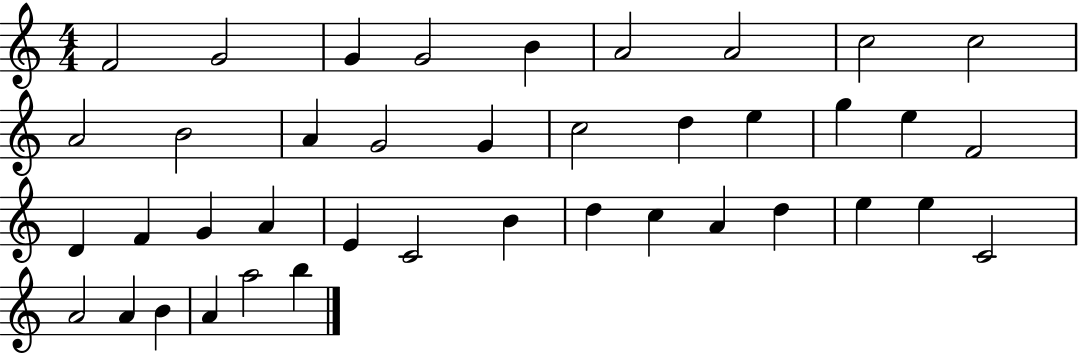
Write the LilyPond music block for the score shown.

{
  \clef treble
  \numericTimeSignature
  \time 4/4
  \key c \major
  f'2 g'2 | g'4 g'2 b'4 | a'2 a'2 | c''2 c''2 | \break a'2 b'2 | a'4 g'2 g'4 | c''2 d''4 e''4 | g''4 e''4 f'2 | \break d'4 f'4 g'4 a'4 | e'4 c'2 b'4 | d''4 c''4 a'4 d''4 | e''4 e''4 c'2 | \break a'2 a'4 b'4 | a'4 a''2 b''4 | \bar "|."
}